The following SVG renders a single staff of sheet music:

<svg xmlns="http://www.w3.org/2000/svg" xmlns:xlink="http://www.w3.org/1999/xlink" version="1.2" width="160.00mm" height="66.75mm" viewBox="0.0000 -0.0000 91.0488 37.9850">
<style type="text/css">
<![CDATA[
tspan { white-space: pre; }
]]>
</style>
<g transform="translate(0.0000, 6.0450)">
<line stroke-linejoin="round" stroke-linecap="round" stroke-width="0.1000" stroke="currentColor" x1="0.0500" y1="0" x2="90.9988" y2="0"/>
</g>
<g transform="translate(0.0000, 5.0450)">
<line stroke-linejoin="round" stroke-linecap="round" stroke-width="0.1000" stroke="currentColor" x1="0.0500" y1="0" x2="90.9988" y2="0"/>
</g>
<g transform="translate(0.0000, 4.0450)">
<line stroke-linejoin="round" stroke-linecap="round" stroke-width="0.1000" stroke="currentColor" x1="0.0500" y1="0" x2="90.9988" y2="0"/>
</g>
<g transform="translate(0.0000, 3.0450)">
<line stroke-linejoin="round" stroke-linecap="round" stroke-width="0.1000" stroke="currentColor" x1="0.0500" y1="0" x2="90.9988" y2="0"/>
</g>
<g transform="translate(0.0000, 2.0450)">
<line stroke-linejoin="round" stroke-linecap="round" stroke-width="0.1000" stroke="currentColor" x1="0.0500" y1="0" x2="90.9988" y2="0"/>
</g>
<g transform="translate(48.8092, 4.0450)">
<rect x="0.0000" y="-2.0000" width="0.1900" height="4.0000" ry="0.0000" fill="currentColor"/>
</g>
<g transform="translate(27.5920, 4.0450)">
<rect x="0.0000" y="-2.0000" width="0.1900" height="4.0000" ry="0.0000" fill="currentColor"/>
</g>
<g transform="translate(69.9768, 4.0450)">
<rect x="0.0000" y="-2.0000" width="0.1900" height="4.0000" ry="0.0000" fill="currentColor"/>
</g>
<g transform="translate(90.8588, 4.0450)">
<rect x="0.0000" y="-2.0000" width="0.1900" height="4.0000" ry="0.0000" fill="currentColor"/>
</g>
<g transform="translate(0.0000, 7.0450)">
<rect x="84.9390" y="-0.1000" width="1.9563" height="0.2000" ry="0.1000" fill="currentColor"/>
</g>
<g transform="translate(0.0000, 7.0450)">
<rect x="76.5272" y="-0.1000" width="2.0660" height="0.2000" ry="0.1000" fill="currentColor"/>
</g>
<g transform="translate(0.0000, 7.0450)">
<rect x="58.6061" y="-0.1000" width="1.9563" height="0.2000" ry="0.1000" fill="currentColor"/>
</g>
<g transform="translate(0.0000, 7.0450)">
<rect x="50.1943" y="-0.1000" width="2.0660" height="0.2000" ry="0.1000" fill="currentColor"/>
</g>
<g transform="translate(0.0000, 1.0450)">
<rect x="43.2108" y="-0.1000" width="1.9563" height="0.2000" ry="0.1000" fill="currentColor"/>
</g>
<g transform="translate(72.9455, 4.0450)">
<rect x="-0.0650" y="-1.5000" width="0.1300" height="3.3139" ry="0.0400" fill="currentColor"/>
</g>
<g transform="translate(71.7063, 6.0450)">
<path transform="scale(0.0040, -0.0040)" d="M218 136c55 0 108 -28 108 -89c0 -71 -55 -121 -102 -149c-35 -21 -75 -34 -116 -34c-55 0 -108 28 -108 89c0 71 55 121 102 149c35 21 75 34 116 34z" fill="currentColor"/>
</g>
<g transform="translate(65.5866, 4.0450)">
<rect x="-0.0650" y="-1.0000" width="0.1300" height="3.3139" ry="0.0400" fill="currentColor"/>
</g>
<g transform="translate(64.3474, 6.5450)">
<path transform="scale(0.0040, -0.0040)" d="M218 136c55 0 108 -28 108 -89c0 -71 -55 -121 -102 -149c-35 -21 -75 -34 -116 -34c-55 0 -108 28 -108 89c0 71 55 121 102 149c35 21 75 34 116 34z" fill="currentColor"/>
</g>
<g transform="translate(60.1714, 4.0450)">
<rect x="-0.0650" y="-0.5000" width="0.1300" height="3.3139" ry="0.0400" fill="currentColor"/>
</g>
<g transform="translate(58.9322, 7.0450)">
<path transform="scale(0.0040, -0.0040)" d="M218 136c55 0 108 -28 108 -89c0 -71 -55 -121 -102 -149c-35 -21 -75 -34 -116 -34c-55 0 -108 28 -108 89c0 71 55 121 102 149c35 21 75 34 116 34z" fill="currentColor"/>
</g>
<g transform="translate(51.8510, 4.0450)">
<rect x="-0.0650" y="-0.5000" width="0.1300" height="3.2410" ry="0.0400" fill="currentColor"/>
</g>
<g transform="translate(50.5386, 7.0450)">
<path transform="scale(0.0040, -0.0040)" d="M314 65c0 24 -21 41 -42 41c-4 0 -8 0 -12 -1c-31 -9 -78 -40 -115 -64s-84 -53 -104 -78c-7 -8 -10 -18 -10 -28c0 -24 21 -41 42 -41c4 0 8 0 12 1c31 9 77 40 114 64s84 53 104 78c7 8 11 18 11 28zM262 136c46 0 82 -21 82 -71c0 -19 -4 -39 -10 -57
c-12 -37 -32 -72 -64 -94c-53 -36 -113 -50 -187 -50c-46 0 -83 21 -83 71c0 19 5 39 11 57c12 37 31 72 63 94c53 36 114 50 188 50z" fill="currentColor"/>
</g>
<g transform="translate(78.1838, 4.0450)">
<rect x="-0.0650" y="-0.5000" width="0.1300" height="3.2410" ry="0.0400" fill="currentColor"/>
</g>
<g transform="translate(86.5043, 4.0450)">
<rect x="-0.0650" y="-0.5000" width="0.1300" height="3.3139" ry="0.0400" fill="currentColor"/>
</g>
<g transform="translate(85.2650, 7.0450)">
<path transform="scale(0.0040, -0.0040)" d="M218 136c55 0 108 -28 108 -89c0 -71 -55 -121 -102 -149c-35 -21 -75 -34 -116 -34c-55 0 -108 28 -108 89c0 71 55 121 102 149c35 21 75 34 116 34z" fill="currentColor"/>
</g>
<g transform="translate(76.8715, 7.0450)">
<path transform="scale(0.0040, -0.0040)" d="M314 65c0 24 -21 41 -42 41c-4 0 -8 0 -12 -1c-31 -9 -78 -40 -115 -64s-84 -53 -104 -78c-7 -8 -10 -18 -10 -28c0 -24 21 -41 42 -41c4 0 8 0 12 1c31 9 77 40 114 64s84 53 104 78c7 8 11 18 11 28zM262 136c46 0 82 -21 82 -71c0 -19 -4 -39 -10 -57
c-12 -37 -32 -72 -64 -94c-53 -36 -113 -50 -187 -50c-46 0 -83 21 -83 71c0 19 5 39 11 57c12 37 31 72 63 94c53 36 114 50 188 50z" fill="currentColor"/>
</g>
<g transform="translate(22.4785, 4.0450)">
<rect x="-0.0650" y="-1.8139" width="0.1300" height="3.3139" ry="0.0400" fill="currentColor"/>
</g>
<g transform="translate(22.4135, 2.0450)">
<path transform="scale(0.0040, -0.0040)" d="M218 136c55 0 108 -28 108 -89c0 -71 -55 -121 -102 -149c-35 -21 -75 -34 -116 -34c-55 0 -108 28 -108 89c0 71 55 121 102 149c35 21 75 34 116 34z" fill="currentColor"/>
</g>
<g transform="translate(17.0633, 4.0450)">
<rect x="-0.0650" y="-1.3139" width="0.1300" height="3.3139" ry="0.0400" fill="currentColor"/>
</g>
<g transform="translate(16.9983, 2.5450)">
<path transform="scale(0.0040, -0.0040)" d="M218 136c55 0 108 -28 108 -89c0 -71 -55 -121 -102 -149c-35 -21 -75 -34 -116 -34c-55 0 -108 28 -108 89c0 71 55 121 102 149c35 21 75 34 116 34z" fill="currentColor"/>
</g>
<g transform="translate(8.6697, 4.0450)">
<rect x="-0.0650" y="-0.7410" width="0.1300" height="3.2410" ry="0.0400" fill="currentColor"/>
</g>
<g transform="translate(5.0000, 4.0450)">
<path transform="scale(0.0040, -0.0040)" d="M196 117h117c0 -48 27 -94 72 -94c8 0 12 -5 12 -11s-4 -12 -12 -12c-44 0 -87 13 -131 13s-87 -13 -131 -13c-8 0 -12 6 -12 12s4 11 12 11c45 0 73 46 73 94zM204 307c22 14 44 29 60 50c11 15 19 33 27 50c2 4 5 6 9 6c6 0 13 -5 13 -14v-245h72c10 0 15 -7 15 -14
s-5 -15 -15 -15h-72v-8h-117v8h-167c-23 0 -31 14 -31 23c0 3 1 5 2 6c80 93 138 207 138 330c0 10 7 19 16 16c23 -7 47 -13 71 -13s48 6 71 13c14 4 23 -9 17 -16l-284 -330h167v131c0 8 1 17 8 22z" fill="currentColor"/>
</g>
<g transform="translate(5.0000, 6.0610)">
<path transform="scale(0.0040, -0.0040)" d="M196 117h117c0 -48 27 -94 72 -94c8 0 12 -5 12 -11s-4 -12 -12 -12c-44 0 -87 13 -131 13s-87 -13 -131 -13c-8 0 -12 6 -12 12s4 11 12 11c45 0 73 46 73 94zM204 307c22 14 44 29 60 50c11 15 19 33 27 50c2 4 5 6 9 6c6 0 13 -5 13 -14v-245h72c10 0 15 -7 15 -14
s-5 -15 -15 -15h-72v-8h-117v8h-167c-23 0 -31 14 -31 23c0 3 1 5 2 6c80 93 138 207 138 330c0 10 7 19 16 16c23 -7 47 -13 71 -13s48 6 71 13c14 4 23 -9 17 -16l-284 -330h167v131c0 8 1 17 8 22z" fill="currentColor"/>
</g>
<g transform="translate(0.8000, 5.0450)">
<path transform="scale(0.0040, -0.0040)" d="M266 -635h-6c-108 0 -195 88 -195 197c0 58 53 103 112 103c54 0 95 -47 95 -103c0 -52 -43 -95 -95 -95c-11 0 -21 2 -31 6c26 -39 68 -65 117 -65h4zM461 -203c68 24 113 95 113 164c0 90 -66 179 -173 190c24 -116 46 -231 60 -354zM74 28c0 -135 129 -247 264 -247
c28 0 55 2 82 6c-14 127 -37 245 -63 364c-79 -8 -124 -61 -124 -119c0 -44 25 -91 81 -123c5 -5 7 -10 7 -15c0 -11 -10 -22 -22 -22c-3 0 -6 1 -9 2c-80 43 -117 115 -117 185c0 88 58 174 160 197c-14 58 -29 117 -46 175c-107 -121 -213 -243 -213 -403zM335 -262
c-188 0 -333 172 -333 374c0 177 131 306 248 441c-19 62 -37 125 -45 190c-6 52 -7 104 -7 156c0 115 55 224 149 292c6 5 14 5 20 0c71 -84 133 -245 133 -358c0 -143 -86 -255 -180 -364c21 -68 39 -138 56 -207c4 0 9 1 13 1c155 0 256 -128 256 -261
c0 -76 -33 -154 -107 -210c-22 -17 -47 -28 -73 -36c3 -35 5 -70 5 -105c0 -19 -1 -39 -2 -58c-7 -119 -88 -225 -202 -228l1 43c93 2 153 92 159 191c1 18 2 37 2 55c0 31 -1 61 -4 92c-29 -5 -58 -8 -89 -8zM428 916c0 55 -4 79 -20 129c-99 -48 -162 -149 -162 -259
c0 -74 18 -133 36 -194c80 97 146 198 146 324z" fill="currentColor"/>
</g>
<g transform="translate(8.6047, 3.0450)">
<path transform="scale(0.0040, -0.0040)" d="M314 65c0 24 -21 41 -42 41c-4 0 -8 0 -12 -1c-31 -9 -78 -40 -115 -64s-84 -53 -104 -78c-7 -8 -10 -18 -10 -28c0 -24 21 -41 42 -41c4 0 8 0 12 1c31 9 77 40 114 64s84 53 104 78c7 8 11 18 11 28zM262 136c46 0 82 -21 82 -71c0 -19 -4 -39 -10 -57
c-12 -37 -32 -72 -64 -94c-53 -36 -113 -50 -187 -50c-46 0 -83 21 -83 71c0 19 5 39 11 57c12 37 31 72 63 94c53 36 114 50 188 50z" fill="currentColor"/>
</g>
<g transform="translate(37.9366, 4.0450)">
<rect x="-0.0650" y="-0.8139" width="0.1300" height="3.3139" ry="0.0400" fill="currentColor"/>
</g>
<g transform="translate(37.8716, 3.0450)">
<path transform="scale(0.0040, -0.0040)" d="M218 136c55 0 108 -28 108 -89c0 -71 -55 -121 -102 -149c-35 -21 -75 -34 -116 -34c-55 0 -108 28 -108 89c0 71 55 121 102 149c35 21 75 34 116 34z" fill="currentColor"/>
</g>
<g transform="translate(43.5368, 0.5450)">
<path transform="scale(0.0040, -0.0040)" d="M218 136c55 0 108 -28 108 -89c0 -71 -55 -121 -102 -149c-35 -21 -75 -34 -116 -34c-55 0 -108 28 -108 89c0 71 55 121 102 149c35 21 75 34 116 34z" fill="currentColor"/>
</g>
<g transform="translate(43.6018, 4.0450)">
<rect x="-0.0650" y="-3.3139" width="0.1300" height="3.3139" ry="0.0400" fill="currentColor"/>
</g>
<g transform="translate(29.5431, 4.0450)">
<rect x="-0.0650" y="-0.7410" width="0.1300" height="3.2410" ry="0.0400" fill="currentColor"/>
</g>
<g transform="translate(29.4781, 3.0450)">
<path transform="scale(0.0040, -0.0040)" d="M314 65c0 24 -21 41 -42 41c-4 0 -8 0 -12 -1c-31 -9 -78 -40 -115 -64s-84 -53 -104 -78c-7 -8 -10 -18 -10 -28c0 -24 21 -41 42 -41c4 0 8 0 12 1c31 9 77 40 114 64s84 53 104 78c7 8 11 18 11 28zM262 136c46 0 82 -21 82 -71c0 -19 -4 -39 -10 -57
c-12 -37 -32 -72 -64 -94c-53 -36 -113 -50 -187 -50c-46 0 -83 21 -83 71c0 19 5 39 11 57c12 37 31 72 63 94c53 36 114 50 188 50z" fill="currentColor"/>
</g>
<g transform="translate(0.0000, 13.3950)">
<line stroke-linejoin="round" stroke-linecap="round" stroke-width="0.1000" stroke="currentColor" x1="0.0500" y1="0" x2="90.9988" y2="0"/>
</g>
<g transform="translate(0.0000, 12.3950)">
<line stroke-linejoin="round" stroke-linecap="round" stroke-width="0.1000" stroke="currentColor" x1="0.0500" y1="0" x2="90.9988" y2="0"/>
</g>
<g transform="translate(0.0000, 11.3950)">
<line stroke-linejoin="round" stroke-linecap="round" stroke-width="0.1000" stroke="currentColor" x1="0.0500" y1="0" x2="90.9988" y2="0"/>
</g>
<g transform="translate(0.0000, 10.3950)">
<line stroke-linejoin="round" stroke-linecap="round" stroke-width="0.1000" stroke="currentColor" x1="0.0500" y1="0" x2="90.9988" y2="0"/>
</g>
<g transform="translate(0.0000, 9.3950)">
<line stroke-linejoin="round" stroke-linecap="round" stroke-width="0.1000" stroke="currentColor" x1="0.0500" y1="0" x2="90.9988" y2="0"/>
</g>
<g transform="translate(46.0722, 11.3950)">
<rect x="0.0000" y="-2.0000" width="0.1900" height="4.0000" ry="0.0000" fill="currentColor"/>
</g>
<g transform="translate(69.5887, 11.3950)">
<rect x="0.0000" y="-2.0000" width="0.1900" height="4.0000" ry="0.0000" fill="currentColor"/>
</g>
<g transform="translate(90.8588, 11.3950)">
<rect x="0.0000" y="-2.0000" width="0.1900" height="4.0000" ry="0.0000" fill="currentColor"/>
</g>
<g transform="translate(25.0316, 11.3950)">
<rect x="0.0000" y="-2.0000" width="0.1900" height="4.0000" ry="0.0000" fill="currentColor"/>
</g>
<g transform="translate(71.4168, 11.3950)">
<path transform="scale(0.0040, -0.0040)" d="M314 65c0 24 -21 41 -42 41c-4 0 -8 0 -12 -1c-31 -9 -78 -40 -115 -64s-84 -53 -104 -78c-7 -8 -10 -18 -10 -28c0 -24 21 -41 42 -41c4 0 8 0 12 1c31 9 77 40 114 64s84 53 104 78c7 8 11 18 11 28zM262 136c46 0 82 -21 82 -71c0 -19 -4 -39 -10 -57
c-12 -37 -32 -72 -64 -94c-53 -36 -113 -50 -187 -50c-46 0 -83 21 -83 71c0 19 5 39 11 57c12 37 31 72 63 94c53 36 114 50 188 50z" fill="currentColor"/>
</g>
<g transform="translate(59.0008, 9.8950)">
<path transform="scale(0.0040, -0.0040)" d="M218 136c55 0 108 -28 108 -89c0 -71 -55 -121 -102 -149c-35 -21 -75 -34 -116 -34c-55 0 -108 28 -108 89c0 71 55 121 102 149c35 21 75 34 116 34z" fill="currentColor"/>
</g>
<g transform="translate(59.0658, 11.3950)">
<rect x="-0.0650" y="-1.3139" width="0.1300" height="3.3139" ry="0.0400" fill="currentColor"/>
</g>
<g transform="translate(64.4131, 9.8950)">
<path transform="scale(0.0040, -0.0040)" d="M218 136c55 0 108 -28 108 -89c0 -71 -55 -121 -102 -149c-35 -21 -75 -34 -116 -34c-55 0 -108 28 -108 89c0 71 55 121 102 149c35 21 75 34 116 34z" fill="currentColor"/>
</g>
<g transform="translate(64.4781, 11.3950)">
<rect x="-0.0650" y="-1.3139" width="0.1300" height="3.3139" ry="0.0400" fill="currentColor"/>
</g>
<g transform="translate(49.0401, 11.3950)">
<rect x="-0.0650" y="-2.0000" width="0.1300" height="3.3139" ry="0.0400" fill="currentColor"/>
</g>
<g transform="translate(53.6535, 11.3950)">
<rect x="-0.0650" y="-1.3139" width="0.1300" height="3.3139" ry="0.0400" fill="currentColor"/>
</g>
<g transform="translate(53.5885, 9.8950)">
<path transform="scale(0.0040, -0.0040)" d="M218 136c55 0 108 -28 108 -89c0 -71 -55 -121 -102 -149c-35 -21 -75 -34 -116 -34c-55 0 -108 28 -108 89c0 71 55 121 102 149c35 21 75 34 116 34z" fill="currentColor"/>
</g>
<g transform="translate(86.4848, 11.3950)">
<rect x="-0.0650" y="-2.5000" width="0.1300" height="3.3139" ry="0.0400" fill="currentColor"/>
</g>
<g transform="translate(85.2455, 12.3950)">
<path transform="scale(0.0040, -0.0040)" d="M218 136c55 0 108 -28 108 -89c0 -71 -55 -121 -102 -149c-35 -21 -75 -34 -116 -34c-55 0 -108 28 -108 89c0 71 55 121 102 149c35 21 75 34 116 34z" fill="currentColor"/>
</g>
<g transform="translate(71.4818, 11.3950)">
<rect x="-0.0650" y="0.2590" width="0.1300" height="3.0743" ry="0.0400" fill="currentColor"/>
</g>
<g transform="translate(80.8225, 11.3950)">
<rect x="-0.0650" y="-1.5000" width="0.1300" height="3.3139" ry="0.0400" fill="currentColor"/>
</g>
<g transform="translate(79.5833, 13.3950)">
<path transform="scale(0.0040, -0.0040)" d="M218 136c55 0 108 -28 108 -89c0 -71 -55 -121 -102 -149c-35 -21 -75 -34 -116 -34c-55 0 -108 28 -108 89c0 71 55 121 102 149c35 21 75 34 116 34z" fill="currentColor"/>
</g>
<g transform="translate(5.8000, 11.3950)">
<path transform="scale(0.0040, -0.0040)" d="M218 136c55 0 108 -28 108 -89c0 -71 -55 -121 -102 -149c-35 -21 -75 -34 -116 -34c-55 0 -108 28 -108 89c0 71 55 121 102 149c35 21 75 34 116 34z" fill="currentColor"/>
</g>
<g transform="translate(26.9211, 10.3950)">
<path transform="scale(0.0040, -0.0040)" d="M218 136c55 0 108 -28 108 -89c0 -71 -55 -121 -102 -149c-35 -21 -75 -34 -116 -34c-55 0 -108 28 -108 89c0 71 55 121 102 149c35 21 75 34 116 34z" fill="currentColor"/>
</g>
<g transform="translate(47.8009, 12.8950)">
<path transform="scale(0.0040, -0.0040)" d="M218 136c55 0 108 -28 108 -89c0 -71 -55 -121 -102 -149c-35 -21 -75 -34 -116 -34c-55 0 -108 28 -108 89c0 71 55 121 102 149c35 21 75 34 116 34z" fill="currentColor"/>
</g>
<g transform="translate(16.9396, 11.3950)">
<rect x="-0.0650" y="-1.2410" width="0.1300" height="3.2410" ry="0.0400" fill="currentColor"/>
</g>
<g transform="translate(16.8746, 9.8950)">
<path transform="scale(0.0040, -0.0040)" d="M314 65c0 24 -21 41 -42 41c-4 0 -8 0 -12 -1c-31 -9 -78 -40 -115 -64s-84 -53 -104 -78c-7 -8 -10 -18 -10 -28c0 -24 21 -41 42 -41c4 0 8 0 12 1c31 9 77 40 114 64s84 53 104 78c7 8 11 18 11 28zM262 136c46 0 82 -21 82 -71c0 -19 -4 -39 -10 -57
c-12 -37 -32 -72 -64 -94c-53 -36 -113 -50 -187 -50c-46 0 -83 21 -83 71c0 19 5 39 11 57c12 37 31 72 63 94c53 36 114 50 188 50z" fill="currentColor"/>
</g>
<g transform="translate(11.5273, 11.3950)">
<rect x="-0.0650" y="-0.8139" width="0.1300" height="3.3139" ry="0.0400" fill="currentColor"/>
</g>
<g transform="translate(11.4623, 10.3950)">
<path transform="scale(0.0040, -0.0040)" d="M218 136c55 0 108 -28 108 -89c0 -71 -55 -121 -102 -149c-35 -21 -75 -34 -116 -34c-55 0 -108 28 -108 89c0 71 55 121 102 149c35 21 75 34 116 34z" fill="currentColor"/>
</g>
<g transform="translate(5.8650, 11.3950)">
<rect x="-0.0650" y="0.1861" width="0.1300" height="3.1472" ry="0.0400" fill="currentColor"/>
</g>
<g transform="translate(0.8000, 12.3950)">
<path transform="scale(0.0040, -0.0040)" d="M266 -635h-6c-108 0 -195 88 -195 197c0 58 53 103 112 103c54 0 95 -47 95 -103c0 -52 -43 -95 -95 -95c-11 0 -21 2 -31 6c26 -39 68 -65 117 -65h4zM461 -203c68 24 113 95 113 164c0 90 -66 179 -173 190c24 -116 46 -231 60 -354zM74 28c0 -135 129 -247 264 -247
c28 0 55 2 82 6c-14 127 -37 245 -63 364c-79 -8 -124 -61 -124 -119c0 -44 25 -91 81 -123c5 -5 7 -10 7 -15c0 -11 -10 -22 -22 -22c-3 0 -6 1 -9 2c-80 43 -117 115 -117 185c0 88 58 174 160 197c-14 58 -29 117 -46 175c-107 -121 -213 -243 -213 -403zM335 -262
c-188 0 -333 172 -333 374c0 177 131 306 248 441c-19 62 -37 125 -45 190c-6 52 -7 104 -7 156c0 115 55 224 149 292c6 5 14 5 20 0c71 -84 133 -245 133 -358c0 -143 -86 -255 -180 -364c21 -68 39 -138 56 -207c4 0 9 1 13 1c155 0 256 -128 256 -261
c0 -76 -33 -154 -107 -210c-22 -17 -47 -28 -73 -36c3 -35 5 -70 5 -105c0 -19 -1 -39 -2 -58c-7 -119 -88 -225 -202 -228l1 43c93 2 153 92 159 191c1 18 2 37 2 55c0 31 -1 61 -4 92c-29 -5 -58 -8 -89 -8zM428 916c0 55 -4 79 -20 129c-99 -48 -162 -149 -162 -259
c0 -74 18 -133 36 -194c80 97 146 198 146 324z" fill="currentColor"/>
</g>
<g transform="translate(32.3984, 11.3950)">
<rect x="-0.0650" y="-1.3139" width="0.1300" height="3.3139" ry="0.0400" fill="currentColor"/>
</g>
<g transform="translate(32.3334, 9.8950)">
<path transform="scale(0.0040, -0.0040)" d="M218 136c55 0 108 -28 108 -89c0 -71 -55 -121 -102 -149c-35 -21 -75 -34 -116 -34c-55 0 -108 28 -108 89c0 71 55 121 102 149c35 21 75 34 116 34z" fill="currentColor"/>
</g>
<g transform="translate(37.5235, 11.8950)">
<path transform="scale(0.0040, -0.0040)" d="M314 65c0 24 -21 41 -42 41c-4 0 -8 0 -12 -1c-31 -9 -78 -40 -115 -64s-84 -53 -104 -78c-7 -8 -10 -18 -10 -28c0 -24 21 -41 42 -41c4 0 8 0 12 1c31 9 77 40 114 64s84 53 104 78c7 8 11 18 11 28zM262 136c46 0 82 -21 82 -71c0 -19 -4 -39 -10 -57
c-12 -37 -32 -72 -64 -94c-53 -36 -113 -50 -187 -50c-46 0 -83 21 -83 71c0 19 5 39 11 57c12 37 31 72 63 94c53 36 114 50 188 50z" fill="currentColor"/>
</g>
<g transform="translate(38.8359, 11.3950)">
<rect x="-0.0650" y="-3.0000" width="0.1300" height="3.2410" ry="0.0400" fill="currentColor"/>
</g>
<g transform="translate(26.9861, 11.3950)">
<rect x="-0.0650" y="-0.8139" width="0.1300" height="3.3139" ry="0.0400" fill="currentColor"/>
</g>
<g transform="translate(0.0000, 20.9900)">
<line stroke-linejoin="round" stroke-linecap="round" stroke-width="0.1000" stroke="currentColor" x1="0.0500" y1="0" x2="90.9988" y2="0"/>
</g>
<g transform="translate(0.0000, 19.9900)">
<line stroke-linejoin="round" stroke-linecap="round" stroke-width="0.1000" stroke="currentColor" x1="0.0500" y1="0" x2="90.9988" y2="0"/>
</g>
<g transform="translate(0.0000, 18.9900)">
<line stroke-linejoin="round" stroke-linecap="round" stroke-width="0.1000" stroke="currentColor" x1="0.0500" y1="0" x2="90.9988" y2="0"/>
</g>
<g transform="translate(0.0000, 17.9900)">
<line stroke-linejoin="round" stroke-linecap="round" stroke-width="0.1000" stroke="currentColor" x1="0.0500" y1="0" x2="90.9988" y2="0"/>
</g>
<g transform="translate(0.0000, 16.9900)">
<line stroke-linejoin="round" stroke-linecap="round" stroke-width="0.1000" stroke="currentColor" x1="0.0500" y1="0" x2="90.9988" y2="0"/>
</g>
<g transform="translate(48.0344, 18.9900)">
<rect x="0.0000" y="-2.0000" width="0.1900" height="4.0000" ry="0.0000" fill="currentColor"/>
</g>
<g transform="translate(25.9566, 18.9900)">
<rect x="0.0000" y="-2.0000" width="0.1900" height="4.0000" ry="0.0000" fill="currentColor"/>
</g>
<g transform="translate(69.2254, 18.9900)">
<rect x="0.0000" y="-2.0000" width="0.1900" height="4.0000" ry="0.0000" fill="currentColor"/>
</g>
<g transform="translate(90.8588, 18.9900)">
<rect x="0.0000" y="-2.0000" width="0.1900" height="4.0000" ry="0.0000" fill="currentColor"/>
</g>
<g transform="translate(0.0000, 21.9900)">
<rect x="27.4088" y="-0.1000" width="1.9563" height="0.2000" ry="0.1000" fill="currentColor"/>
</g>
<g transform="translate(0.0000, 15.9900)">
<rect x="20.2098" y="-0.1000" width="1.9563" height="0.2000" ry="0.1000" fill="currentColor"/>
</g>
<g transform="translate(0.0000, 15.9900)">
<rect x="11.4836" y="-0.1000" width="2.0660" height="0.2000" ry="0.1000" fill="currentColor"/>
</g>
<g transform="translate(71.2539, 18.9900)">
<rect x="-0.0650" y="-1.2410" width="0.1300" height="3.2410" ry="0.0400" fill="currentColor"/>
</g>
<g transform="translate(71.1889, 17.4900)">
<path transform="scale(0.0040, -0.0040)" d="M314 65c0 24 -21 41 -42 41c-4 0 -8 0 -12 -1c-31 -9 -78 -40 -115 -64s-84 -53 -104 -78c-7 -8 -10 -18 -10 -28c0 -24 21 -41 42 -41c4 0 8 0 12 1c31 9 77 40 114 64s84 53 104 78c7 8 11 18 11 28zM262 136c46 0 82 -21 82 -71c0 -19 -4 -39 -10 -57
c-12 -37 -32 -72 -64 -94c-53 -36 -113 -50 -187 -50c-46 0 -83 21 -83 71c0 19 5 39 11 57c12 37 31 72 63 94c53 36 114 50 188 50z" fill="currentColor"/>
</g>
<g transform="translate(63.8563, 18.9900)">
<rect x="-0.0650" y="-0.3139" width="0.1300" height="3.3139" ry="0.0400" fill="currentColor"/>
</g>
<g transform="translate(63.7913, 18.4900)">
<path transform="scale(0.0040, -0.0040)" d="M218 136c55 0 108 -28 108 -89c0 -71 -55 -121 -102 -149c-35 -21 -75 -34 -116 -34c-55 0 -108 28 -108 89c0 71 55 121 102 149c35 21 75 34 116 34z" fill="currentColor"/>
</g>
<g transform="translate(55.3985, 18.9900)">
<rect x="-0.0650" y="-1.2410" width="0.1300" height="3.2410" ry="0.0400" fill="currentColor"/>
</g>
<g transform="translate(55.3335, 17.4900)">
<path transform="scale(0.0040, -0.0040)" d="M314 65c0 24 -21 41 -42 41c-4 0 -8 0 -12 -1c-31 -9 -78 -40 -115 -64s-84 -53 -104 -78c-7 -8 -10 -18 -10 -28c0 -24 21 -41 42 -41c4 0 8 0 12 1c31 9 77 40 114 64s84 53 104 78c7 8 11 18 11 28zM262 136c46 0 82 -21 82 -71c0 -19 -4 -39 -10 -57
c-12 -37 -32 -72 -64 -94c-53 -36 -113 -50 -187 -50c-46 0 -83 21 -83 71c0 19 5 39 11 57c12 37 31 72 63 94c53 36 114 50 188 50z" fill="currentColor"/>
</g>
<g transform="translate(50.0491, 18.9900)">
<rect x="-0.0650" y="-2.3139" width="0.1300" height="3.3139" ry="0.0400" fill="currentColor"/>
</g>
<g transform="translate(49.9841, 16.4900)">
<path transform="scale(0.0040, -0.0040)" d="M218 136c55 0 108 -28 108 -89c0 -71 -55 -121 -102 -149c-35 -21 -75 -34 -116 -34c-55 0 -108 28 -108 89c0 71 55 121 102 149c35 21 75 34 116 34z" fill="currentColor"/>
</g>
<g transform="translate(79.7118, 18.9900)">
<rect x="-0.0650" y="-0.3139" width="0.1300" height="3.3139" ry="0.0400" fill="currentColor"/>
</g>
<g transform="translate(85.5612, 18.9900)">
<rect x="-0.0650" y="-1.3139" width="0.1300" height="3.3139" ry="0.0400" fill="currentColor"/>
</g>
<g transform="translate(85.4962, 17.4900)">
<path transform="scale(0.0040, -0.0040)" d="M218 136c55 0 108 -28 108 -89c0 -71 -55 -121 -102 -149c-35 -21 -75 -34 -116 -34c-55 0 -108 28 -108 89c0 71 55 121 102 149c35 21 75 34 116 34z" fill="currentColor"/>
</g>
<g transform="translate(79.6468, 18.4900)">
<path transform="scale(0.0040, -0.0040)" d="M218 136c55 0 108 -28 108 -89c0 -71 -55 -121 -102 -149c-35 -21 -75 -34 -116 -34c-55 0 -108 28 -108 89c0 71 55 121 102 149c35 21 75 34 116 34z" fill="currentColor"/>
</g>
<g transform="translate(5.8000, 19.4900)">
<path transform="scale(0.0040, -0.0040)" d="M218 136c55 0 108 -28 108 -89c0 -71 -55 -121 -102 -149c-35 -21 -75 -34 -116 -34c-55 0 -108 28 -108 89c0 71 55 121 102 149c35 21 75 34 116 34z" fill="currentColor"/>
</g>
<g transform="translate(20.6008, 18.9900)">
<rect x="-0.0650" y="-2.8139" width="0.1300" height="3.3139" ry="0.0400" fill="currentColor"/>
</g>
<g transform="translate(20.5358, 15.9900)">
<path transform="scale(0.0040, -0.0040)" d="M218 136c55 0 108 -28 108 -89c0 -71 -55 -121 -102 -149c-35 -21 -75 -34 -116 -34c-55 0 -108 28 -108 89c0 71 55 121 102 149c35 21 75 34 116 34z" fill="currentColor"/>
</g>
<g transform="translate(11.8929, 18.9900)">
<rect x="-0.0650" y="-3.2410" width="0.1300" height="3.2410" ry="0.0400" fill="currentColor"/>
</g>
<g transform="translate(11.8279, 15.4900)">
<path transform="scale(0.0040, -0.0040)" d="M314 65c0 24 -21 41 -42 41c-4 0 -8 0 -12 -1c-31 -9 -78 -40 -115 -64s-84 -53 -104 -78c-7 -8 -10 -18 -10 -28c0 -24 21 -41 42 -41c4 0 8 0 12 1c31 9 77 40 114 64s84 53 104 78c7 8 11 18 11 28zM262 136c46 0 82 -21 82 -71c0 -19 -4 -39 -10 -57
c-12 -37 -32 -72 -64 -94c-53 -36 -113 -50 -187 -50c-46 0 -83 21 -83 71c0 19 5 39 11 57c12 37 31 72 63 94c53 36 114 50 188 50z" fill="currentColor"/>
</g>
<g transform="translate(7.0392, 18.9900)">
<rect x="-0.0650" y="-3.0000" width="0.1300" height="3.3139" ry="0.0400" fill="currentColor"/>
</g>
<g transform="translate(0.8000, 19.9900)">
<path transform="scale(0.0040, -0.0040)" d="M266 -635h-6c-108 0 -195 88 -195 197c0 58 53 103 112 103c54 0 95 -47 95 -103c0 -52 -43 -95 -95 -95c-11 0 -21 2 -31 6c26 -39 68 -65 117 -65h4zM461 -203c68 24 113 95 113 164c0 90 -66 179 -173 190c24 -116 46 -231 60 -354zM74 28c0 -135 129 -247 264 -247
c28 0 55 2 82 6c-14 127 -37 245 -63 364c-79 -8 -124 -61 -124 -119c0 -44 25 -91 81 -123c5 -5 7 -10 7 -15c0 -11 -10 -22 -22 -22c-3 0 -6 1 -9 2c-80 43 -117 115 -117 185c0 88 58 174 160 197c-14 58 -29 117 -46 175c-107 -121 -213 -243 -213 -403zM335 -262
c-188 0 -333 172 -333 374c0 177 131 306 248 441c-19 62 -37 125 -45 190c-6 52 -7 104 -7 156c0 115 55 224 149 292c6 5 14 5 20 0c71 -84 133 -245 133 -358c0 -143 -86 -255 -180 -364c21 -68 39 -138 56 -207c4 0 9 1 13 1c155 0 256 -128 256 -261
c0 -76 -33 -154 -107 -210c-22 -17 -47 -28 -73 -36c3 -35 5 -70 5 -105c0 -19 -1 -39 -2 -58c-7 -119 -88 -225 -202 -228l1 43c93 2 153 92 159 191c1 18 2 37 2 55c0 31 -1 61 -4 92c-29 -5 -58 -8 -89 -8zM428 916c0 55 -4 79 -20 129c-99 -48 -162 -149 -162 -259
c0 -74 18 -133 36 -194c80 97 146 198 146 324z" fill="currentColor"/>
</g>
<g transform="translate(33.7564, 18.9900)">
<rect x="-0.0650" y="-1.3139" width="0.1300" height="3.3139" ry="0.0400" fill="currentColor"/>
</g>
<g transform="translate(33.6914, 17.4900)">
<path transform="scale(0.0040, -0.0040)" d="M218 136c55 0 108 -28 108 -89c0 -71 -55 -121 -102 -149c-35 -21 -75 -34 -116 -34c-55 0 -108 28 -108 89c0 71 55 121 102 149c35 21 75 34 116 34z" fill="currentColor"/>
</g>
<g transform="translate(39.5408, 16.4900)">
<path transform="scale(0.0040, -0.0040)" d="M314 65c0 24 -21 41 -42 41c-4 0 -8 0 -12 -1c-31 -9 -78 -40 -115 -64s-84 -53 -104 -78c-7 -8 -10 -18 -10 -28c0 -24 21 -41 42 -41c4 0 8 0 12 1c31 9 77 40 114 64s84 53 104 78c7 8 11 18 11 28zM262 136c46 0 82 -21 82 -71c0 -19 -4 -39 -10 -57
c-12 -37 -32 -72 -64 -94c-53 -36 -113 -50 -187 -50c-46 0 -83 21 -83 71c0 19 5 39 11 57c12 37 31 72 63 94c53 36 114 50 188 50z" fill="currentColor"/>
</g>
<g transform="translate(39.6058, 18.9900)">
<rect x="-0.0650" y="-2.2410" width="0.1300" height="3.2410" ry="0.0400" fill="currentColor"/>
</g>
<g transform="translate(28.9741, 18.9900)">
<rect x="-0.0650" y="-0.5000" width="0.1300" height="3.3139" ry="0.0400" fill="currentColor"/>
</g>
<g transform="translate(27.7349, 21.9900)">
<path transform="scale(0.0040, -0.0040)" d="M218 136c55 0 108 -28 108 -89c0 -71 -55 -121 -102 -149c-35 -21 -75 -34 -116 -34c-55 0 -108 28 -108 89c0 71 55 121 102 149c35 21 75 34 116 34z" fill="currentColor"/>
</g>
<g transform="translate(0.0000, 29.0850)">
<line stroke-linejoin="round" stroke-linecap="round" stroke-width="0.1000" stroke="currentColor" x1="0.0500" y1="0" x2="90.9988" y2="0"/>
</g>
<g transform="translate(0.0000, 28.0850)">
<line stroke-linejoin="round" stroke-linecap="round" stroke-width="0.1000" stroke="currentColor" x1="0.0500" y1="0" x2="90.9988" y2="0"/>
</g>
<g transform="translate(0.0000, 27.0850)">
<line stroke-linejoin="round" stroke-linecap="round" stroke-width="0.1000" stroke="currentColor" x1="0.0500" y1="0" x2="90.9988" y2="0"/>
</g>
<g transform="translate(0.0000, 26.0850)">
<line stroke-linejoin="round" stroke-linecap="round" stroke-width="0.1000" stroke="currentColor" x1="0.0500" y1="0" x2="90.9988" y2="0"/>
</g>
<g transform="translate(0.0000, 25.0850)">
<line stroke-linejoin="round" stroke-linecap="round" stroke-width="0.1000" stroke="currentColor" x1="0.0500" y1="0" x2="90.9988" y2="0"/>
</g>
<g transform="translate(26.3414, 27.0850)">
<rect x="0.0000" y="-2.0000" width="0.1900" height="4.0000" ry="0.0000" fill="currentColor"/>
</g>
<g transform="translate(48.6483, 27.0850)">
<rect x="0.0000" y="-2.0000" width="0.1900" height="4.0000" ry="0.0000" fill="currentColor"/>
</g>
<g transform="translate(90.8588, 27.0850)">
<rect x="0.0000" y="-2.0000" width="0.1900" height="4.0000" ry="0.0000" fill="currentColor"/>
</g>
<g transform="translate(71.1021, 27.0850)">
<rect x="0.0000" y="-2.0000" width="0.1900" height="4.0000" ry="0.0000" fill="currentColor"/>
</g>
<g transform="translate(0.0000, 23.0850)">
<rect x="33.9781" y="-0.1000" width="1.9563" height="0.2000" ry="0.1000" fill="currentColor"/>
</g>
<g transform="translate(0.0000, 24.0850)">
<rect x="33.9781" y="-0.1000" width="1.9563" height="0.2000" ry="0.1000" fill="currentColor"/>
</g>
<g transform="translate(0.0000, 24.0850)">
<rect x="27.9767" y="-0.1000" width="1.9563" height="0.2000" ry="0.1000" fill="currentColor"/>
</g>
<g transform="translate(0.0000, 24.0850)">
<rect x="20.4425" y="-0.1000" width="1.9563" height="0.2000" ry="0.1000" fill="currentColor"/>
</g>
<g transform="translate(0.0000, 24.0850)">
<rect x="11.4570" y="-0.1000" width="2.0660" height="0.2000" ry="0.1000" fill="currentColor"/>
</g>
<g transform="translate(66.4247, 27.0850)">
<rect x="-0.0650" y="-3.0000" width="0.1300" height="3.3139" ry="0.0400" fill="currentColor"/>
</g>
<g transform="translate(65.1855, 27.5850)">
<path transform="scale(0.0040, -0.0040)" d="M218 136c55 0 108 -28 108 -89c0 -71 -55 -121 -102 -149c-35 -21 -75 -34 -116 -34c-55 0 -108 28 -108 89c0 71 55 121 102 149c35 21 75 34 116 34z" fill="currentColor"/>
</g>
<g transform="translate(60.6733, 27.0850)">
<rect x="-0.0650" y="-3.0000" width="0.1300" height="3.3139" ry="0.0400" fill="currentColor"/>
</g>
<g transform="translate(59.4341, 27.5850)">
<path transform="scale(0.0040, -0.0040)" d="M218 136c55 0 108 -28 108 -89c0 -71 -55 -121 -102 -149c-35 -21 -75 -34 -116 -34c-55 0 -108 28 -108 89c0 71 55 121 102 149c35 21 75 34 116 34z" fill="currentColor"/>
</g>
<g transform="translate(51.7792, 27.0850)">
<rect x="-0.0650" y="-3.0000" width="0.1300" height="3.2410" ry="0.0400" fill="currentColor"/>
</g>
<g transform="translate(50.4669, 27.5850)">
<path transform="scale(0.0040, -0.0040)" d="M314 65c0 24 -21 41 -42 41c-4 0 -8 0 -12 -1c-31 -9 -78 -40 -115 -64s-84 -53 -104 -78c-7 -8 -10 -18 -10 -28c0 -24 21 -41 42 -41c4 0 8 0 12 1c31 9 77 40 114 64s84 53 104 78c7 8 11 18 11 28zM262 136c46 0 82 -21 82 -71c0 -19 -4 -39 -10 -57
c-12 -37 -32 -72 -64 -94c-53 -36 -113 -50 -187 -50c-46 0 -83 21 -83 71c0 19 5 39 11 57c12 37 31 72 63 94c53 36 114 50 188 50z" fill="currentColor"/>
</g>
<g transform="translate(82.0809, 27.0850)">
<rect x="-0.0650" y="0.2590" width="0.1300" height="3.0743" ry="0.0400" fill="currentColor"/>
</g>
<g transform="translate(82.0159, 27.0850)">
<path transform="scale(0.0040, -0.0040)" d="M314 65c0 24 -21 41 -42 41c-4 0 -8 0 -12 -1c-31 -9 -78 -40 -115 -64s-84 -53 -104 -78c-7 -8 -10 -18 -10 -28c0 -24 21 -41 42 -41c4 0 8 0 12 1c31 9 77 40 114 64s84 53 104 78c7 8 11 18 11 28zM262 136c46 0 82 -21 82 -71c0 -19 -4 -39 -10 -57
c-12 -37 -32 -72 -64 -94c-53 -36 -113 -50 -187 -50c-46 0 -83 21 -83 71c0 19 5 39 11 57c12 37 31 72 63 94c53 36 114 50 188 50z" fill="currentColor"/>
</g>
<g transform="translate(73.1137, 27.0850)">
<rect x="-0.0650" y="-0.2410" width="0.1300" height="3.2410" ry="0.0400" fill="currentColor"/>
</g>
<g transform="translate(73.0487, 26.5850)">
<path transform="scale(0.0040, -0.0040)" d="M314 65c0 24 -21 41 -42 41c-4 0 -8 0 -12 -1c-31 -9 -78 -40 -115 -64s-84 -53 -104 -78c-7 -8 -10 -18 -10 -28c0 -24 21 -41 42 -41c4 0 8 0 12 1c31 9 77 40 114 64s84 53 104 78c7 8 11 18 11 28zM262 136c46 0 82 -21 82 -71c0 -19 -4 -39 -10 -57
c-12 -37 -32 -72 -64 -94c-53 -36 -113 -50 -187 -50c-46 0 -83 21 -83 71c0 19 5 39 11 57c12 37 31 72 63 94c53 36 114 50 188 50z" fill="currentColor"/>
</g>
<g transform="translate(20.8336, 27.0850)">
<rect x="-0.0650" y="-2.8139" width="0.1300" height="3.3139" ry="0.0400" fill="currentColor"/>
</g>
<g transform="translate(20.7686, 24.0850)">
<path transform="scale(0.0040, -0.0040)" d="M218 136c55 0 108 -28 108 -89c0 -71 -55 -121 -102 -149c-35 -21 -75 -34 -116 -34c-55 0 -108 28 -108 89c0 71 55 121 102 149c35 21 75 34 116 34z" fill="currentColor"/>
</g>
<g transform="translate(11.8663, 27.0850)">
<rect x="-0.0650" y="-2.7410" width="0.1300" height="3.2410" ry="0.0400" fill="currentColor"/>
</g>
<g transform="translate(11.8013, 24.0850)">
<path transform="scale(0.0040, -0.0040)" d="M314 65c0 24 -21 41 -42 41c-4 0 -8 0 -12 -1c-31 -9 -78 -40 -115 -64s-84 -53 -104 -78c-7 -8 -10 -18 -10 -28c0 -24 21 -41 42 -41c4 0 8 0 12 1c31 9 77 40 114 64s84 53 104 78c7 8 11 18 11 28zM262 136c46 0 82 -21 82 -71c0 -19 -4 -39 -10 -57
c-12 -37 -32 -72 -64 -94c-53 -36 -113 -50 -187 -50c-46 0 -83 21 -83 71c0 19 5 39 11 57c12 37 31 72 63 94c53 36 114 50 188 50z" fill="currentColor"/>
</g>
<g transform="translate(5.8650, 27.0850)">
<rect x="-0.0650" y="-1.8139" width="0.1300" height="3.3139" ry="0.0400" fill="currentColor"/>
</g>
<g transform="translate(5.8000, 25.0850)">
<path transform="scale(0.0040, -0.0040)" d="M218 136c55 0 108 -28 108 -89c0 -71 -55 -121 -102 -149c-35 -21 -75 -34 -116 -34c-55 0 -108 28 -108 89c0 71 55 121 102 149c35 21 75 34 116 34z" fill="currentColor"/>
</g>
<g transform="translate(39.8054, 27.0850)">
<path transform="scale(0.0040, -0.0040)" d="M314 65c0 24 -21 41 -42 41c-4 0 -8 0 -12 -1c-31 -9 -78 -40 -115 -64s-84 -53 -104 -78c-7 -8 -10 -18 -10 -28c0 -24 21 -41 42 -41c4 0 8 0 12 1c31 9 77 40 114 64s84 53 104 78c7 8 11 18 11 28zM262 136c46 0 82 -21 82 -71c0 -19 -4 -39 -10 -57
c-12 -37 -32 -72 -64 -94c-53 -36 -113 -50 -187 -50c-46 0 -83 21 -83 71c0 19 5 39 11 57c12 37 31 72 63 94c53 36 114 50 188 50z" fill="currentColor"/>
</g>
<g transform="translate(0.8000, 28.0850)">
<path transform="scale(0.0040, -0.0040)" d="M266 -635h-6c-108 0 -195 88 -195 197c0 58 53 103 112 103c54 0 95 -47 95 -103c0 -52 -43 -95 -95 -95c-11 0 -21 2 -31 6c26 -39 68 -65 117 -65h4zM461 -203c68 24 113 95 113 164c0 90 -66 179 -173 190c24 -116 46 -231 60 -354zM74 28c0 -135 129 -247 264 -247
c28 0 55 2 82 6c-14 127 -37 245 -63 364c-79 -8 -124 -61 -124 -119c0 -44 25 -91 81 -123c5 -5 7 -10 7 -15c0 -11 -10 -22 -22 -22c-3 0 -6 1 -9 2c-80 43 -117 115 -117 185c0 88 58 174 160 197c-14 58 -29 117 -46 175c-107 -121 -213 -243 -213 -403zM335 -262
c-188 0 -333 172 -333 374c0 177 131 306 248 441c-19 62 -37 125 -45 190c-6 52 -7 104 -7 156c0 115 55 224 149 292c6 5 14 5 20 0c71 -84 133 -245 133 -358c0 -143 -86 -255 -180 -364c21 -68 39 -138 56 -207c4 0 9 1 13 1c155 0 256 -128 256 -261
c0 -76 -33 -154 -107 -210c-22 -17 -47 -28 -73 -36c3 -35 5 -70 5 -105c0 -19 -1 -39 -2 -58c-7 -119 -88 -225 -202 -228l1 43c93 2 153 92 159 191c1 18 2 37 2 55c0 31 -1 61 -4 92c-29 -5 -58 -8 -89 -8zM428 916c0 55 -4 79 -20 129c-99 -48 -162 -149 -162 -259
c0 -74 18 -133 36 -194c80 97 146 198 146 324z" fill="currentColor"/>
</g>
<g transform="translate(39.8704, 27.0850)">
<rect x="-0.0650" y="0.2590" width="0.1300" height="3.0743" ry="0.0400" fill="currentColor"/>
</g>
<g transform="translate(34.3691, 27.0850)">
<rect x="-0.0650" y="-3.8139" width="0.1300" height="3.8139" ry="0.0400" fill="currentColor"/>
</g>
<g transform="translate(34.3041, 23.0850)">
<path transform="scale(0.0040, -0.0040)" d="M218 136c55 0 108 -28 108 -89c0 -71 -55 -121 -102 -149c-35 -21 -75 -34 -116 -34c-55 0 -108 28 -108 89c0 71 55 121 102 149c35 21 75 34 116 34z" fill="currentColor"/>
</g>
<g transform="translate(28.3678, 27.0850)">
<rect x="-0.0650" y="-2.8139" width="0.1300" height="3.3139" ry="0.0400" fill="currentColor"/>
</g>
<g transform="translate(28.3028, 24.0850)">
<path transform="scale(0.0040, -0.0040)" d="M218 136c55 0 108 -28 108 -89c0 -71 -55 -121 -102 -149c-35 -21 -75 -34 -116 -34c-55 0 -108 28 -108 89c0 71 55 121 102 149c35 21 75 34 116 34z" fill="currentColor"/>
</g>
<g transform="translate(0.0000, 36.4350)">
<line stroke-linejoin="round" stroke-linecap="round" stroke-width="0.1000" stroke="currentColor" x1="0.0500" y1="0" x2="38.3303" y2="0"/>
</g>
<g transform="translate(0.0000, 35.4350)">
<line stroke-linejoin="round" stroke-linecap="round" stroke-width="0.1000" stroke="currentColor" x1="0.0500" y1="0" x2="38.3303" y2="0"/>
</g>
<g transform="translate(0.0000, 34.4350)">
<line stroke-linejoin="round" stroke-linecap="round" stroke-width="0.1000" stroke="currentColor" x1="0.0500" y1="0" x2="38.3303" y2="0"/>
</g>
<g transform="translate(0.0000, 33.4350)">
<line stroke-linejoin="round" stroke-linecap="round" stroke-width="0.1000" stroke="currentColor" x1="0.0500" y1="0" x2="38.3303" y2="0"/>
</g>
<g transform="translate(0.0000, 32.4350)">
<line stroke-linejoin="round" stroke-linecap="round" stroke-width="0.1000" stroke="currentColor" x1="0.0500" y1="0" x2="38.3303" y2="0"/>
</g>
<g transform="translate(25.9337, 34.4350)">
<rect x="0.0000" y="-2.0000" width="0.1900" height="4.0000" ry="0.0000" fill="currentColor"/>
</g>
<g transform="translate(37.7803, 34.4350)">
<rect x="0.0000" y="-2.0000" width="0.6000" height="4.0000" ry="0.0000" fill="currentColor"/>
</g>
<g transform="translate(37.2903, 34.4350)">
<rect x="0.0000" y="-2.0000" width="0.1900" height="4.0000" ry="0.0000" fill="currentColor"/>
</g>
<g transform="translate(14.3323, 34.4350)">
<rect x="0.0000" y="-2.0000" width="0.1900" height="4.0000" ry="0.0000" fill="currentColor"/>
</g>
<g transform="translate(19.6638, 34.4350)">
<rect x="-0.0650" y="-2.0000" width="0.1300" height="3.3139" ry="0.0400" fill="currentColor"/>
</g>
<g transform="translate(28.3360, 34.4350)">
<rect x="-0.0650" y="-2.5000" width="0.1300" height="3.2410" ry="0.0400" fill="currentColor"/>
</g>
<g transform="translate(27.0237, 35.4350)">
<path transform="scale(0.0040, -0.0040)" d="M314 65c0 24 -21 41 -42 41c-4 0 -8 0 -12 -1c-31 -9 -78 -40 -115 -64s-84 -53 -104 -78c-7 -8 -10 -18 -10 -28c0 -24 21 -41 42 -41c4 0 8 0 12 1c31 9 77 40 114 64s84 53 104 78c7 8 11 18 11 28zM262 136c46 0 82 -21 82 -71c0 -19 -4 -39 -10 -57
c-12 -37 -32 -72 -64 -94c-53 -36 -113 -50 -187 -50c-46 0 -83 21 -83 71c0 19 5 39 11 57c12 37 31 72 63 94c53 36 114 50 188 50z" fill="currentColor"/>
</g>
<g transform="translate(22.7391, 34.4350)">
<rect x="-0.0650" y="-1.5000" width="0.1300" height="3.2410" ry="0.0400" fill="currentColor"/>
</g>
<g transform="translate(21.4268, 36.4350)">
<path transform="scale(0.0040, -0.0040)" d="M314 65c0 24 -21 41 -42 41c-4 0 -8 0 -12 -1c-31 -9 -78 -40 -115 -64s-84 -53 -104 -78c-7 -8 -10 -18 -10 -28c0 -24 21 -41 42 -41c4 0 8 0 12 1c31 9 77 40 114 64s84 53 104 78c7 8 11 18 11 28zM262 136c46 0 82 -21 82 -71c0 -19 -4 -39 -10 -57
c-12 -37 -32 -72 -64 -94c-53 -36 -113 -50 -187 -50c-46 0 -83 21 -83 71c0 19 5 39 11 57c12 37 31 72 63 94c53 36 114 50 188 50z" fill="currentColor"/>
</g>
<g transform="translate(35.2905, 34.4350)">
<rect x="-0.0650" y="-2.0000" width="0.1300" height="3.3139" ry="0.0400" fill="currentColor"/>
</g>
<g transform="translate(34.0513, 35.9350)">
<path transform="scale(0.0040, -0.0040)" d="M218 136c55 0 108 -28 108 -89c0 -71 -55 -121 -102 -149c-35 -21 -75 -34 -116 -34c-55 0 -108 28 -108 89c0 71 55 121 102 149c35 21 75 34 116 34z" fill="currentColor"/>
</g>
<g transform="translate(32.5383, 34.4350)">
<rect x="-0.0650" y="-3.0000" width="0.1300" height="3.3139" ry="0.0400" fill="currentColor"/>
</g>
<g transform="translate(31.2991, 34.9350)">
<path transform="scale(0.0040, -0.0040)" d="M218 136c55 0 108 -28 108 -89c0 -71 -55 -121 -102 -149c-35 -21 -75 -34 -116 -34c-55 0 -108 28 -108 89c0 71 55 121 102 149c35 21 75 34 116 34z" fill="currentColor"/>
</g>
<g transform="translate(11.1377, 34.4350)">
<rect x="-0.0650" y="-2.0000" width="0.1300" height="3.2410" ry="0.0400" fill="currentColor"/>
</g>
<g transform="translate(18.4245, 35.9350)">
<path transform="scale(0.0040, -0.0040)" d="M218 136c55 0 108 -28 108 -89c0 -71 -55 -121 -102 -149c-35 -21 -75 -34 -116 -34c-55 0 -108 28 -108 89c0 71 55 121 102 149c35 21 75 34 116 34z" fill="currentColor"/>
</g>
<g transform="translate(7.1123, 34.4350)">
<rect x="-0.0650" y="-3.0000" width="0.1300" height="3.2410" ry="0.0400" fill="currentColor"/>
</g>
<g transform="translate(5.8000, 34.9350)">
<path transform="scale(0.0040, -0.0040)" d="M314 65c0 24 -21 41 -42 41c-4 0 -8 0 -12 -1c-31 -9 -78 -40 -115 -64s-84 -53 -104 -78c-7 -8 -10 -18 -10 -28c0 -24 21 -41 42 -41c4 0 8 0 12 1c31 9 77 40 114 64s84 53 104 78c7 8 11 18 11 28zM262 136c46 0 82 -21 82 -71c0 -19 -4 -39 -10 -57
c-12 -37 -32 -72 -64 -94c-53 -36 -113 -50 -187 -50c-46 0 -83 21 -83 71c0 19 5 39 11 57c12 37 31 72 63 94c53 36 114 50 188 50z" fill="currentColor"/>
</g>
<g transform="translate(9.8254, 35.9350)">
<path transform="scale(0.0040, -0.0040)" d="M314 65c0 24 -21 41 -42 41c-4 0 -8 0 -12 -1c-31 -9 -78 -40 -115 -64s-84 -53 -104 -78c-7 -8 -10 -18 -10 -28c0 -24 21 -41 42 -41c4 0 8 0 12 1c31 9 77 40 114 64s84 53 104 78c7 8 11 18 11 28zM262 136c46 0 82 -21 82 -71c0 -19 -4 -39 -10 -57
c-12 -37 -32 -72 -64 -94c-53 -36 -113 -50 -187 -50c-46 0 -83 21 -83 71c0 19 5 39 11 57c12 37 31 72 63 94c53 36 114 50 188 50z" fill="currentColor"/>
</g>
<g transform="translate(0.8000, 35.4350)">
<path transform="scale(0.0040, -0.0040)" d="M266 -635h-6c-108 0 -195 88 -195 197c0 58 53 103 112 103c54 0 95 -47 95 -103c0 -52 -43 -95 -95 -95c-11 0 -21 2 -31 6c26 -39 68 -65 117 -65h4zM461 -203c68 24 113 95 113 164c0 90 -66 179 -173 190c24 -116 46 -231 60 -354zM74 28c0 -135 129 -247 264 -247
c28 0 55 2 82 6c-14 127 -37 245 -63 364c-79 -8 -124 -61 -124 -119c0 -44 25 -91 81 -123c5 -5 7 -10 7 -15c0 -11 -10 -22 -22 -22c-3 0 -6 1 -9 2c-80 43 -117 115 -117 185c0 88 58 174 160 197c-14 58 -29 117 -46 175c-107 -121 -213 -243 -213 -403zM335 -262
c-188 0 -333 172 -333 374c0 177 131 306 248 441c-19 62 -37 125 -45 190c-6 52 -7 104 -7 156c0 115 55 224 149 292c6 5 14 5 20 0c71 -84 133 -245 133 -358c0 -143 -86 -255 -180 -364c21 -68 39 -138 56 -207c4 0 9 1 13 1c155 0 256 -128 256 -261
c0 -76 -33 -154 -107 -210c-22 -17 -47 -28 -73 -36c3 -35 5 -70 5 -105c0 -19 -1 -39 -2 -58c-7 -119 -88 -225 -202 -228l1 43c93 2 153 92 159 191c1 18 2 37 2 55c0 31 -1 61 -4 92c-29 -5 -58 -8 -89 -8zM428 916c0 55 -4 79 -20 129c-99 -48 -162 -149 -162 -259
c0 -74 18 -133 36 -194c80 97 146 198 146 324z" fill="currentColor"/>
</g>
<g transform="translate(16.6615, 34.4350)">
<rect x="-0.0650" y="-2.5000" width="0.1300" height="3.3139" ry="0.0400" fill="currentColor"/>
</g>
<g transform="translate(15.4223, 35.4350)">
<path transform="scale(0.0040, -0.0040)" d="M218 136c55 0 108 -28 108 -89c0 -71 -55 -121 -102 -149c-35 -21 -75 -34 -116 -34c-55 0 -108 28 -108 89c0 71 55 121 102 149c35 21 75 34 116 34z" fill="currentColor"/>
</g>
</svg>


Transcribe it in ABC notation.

X:1
T:
M:4/4
L:1/8
K:C
d4 e2 f2 | d4 d2 b2 | C4 C2 D2 | E2 C4 C2 |
B2 d2 e4 | d2 e2 A4 | F2 e2 e2 e2 | B4 E2 G2 |
A2 b4 a2 | C2 e2 g4 | g2 e4 c2 | e4 c2 e2 |
f2 a4 a2 | a2 c'2 B4 | A4 A2 A2 | c4 B4 |
A4 F4 | G2 F2 E4 | G4 A2 F2 |]